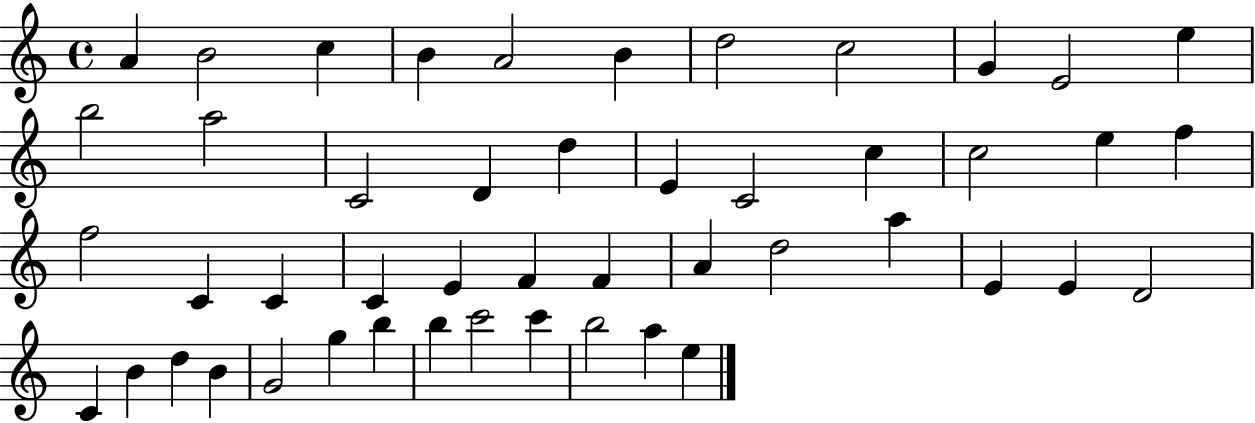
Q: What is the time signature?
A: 4/4